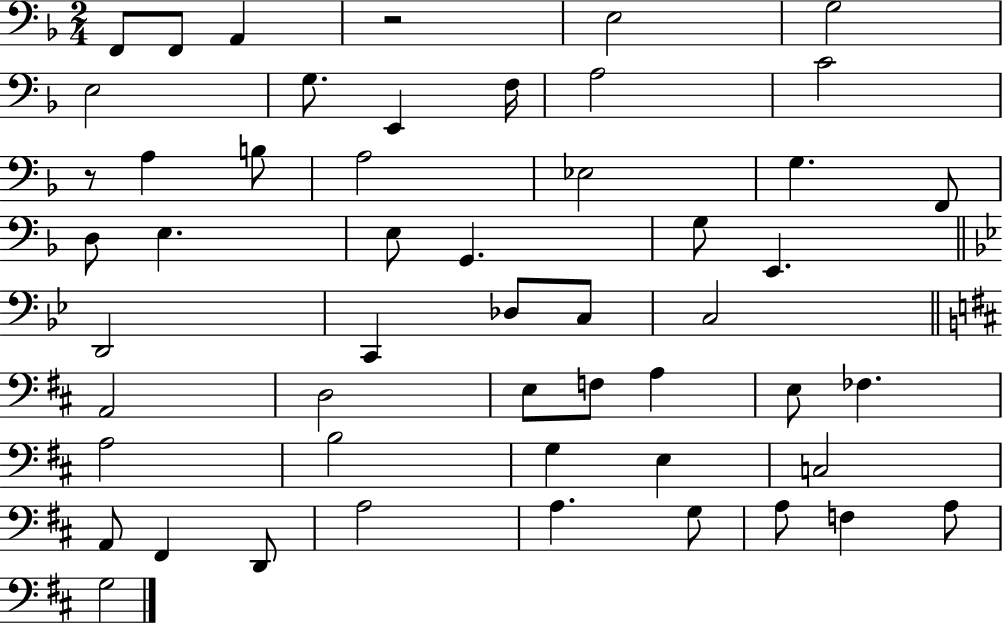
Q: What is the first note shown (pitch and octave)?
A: F2